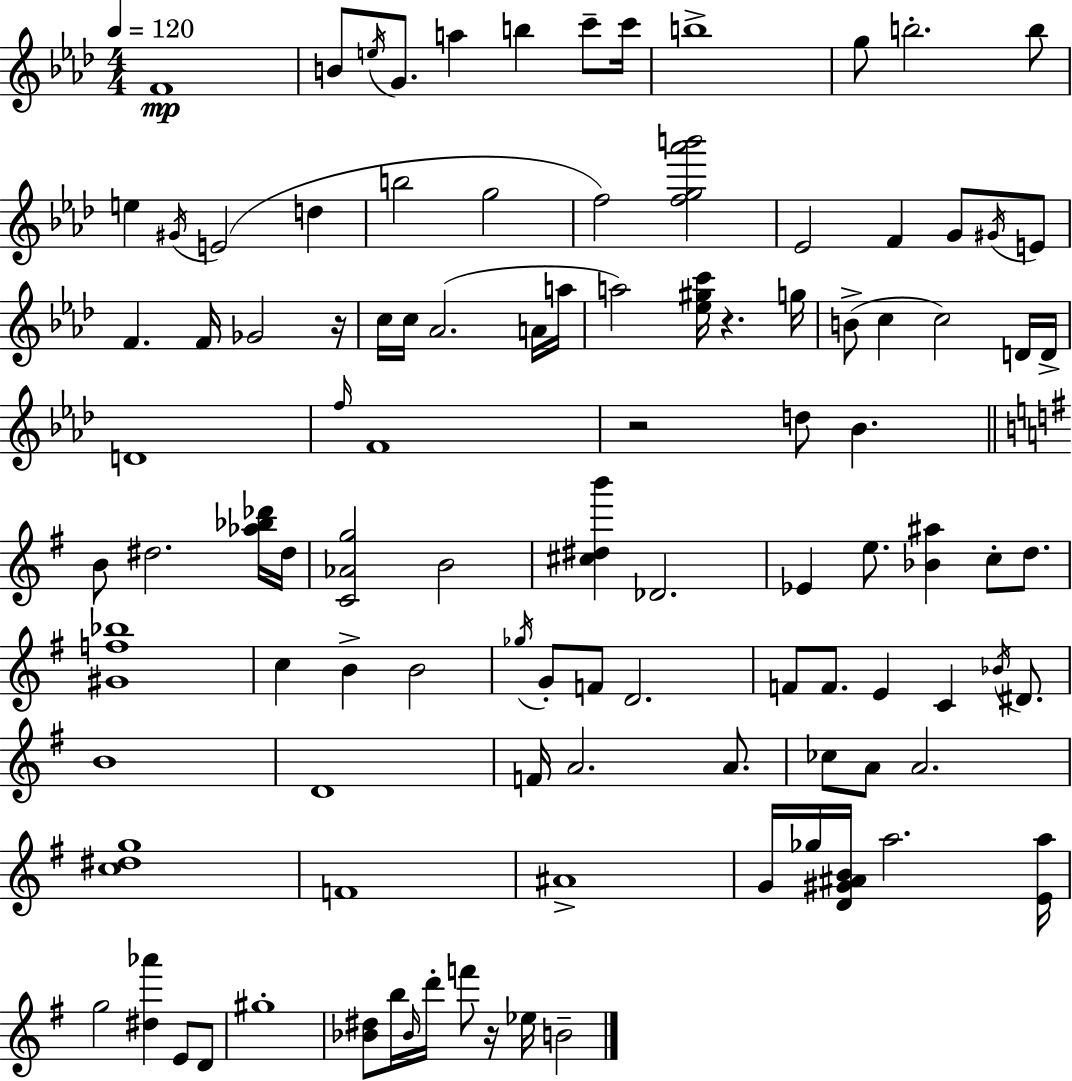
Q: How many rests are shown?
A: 4